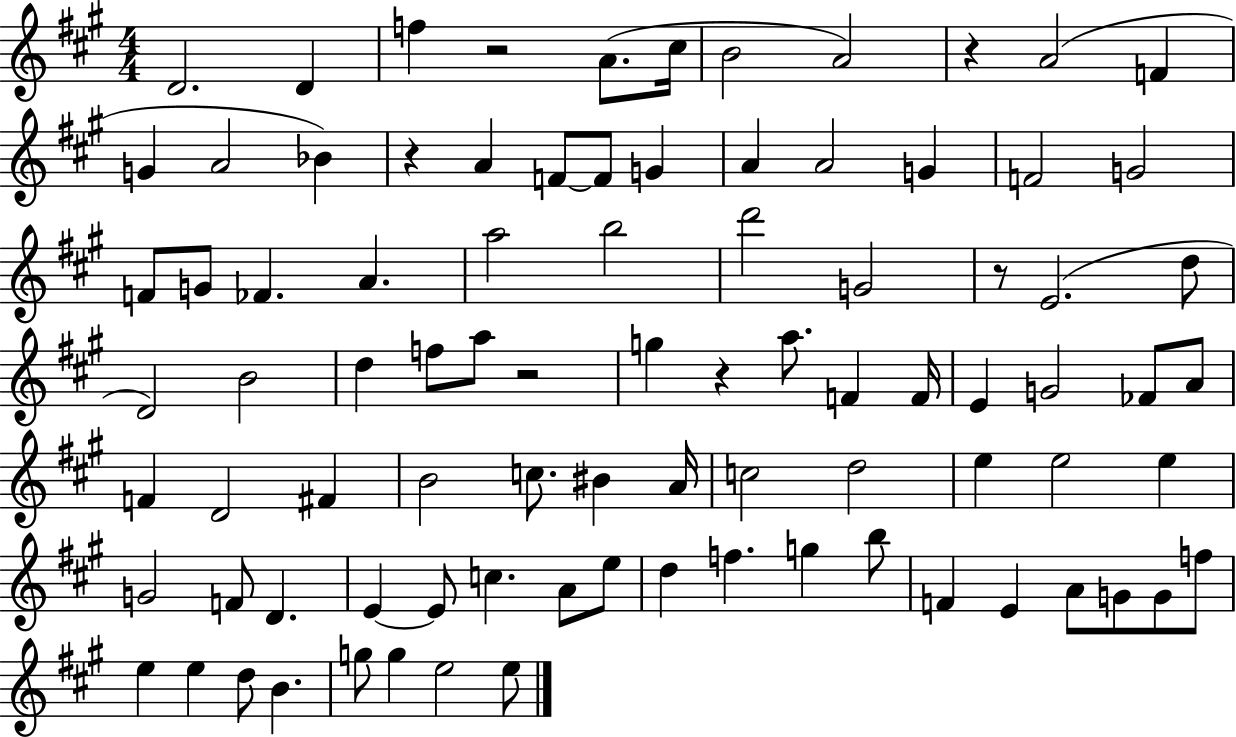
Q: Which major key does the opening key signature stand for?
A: A major